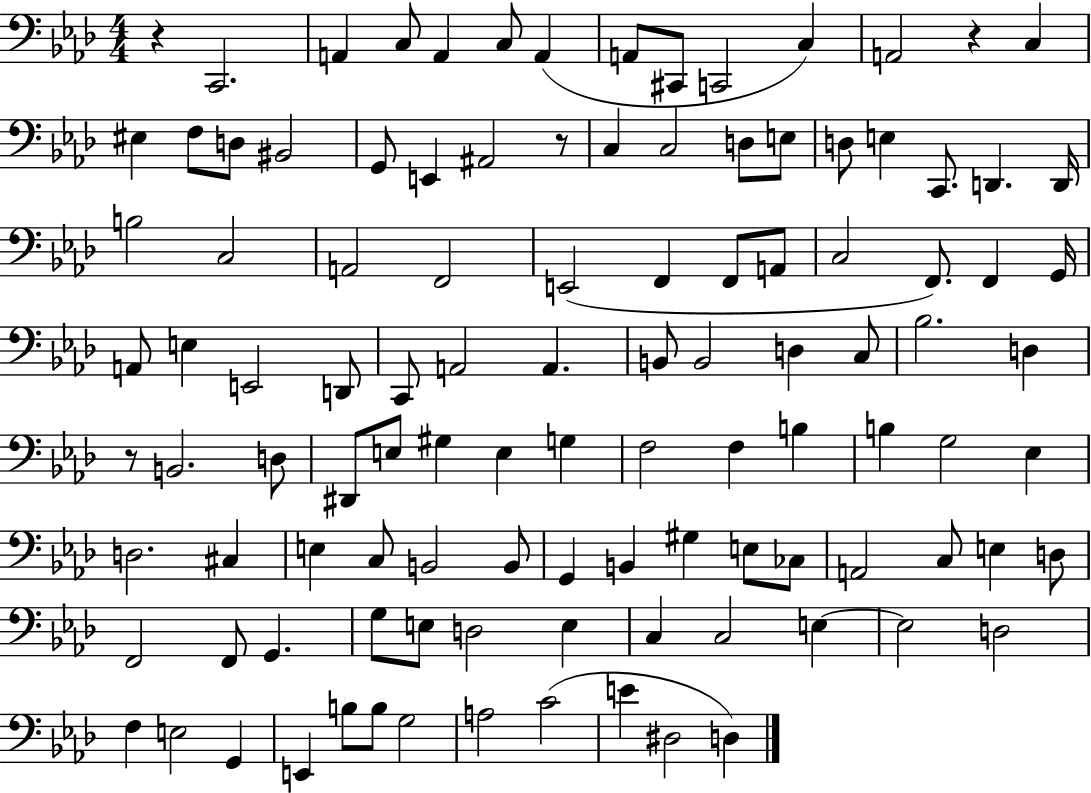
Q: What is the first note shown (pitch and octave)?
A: C2